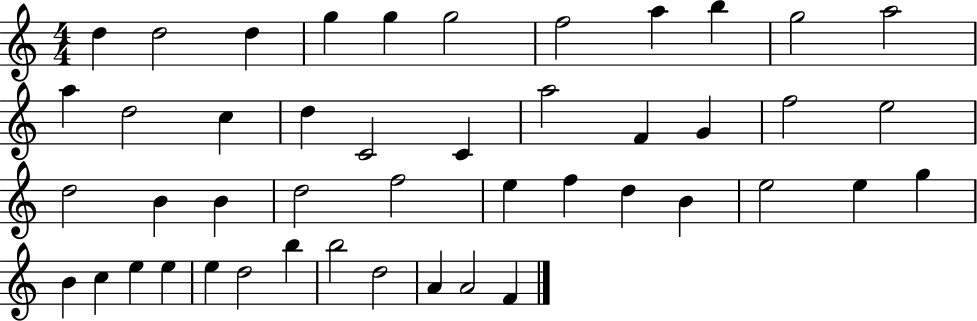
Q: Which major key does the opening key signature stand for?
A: C major